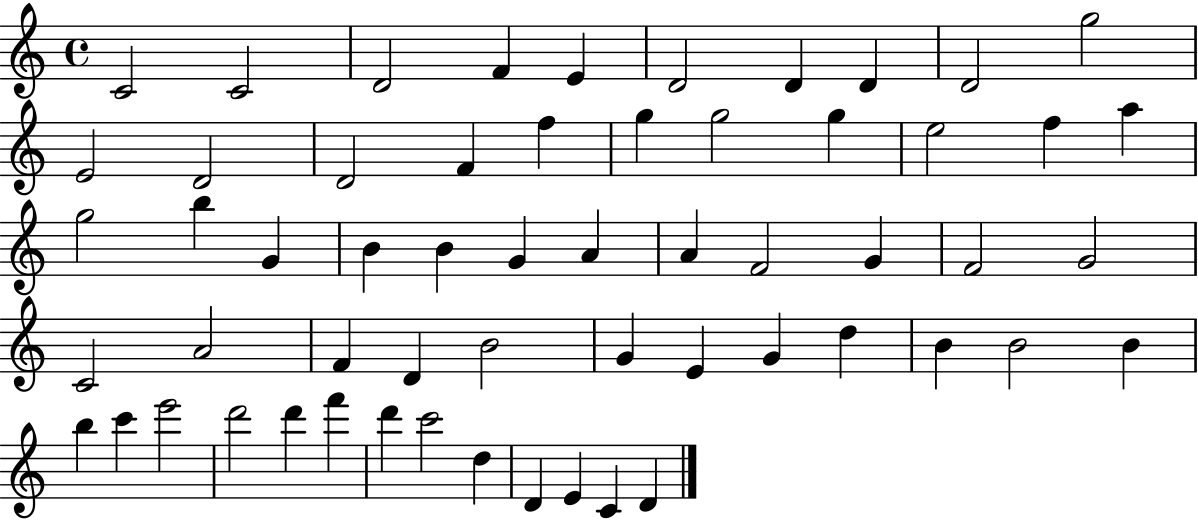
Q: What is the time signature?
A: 4/4